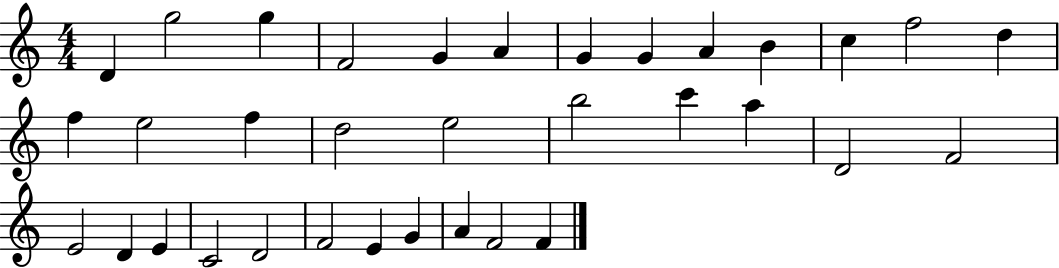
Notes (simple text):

D4/q G5/h G5/q F4/h G4/q A4/q G4/q G4/q A4/q B4/q C5/q F5/h D5/q F5/q E5/h F5/q D5/h E5/h B5/h C6/q A5/q D4/h F4/h E4/h D4/q E4/q C4/h D4/h F4/h E4/q G4/q A4/q F4/h F4/q